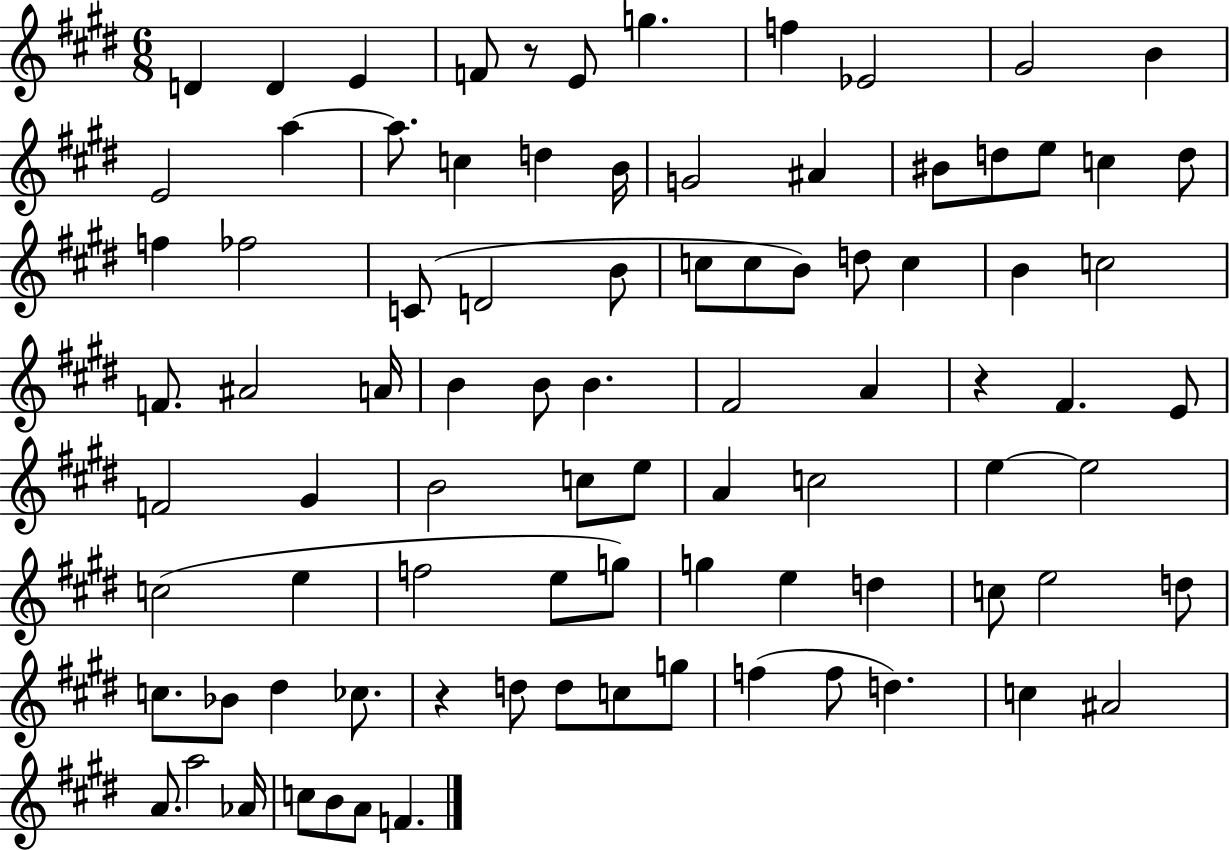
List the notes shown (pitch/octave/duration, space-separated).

D4/q D4/q E4/q F4/e R/e E4/e G5/q. F5/q Eb4/h G#4/h B4/q E4/h A5/q A5/e. C5/q D5/q B4/s G4/h A#4/q B#4/e D5/e E5/e C5/q D5/e F5/q Fb5/h C4/e D4/h B4/e C5/e C5/e B4/e D5/e C5/q B4/q C5/h F4/e. A#4/h A4/s B4/q B4/e B4/q. F#4/h A4/q R/q F#4/q. E4/e F4/h G#4/q B4/h C5/e E5/e A4/q C5/h E5/q E5/h C5/h E5/q F5/h E5/e G5/e G5/q E5/q D5/q C5/e E5/h D5/e C5/e. Bb4/e D#5/q Cb5/e. R/q D5/e D5/e C5/e G5/e F5/q F5/e D5/q. C5/q A#4/h A4/e. A5/h Ab4/s C5/e B4/e A4/e F4/q.